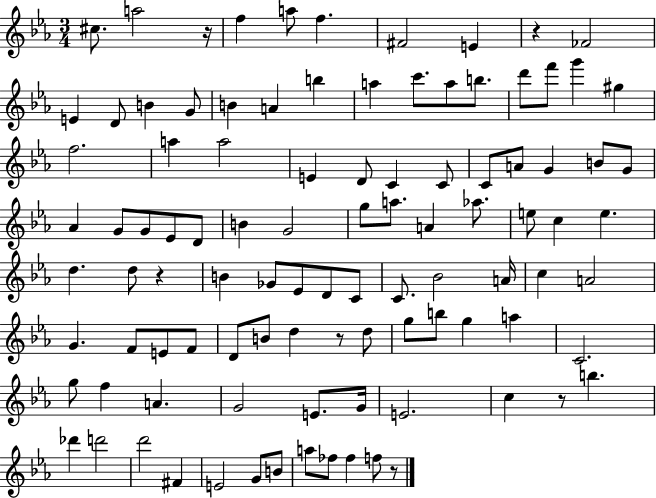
X:1
T:
M:3/4
L:1/8
K:Eb
^c3/2 =a4 z/2 | f2 =a f3 | ^F4 =E2 | z2 _F4 |
=E2 D =B2 G | =B2 =A2 =b2 | =a2 c'3/2 =a =b3/2 | d' f' g'2 ^g2 |
f6 | =a2 =a4 | =E2 D C2 C | C =A G2 =B G |
A2 G G E D | =B2 G4 | g =a3/2 =A2 _a3/2 | =e c2 =e3 |
d3 d z2 | =B2 _G E D C | C3/2 B4 =A/2 | c2 =A4 |
G3 F =E F | D =B d2 z d | g =b g2 =a2 | C6 |
g f2 =A3 | G4 =E3/2 G/2 | =E6 | c2 z =b3 |
_d'2 =d'4 | d'4 ^F2 | =E4 G =B | =a _f _f2 =f z |]